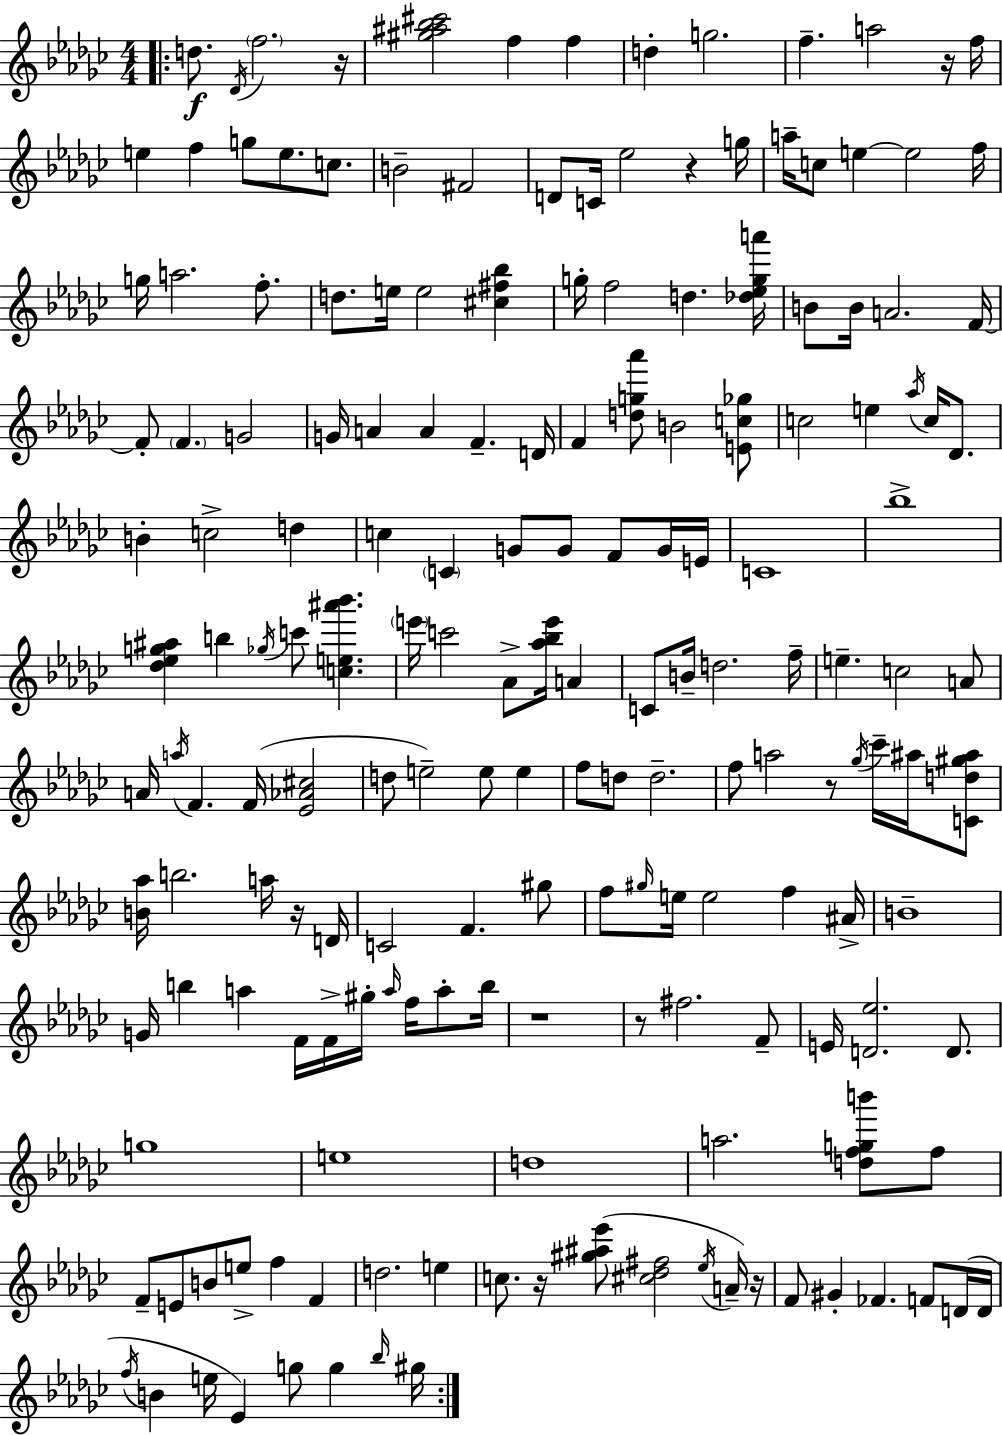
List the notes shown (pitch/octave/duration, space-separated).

D5/e. {Db4/s} F5/h. R/s [G#5,A#5,Bb5,C#6]/h F5/q F5/q D5/q G5/h. F5/q. A5/h R/s F5/s E5/q F5/q G5/e E5/e. C5/e. B4/h F#4/h D4/e C4/s Eb5/h R/q G5/s A5/s C5/e E5/q E5/h F5/s G5/s A5/h. F5/e. D5/e. E5/s E5/h [C#5,F#5,Bb5]/q G5/s F5/h D5/q. [Db5,Eb5,G5,A6]/s B4/e B4/s A4/h. F4/s F4/e F4/q. G4/h G4/s A4/q A4/q F4/q. D4/s F4/q [D5,G5,Ab6]/e B4/h [E4,C5,Gb5]/e C5/h E5/q {Ab5/s} C5/s Db4/e. B4/q C5/h D5/q C5/q C4/q G4/e G4/e F4/e G4/s E4/s C4/w Bb5/w [Db5,Eb5,G5,A#5]/q B5/q {Gb5/s} C6/e [C5,E5,A#6,Bb6]/q. E6/s C6/h Ab4/e [Ab5,Bb5,E6]/s A4/q C4/e B4/s D5/h. F5/s E5/q. C5/h A4/e A4/s {A5/s} F4/q. F4/s [Eb4,Ab4,C#5]/h D5/e E5/h E5/e E5/q F5/e D5/e D5/h. F5/e A5/h R/e {Gb5/s} Cb6/s A#5/s [C4,D5,G#5,A#5]/e [B4,Ab5]/s B5/h. A5/s R/s D4/s C4/h F4/q. G#5/e F5/e {G#5/s} E5/s E5/h F5/q A#4/s B4/w G4/s B5/q A5/q F4/s F4/s G#5/s {A5/s} F5/s A5/e B5/s R/w R/e F#5/h. F4/e E4/s [D4,Eb5]/h. D4/e. G5/w E5/w D5/w A5/h. [D5,F5,G5,B6]/e F5/e F4/e E4/e B4/e E5/e F5/q F4/q D5/h. E5/q C5/e. R/s [G#5,A#5,Eb6]/e [C#5,Db5,F#5]/h {Eb5/s} A4/s R/s F4/e G#4/q Fb4/q. F4/e D4/s D4/s {F5/s} B4/q E5/s Eb4/q G5/e G5/q {Bb5/s} G#5/s